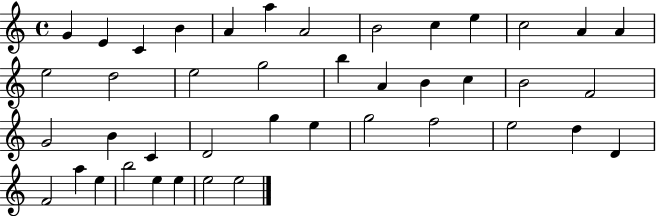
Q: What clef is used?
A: treble